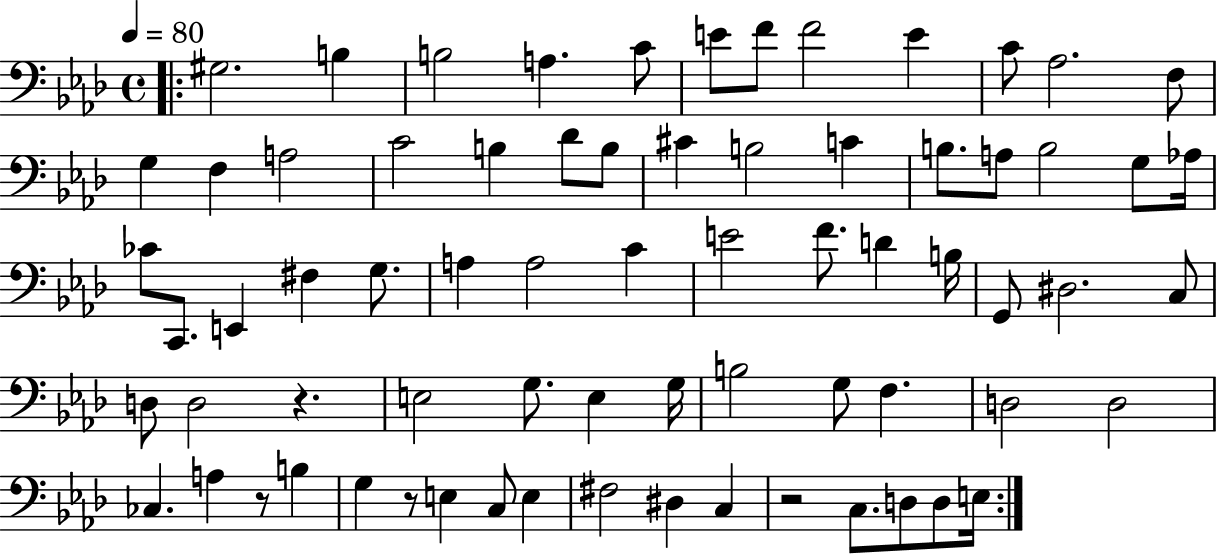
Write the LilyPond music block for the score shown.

{
  \clef bass
  \time 4/4
  \defaultTimeSignature
  \key aes \major
  \tempo 4 = 80
  \repeat volta 2 { \bar ".|:" gis2. b4 | b2 a4. c'8 | e'8 f'8 f'2 e'4 | c'8 aes2. f8 | \break g4 f4 a2 | c'2 b4 des'8 b8 | cis'4 b2 c'4 | b8. a8 b2 g8 aes16 | \break ces'8 c,8. e,4 fis4 g8. | a4 a2 c'4 | e'2 f'8. d'4 b16 | g,8 dis2. c8 | \break d8 d2 r4. | e2 g8. e4 g16 | b2 g8 f4. | d2 d2 | \break ces4. a4 r8 b4 | g4 r8 e4 c8 e4 | fis2 dis4 c4 | r2 c8. d8 d8 e16 | \break }
}